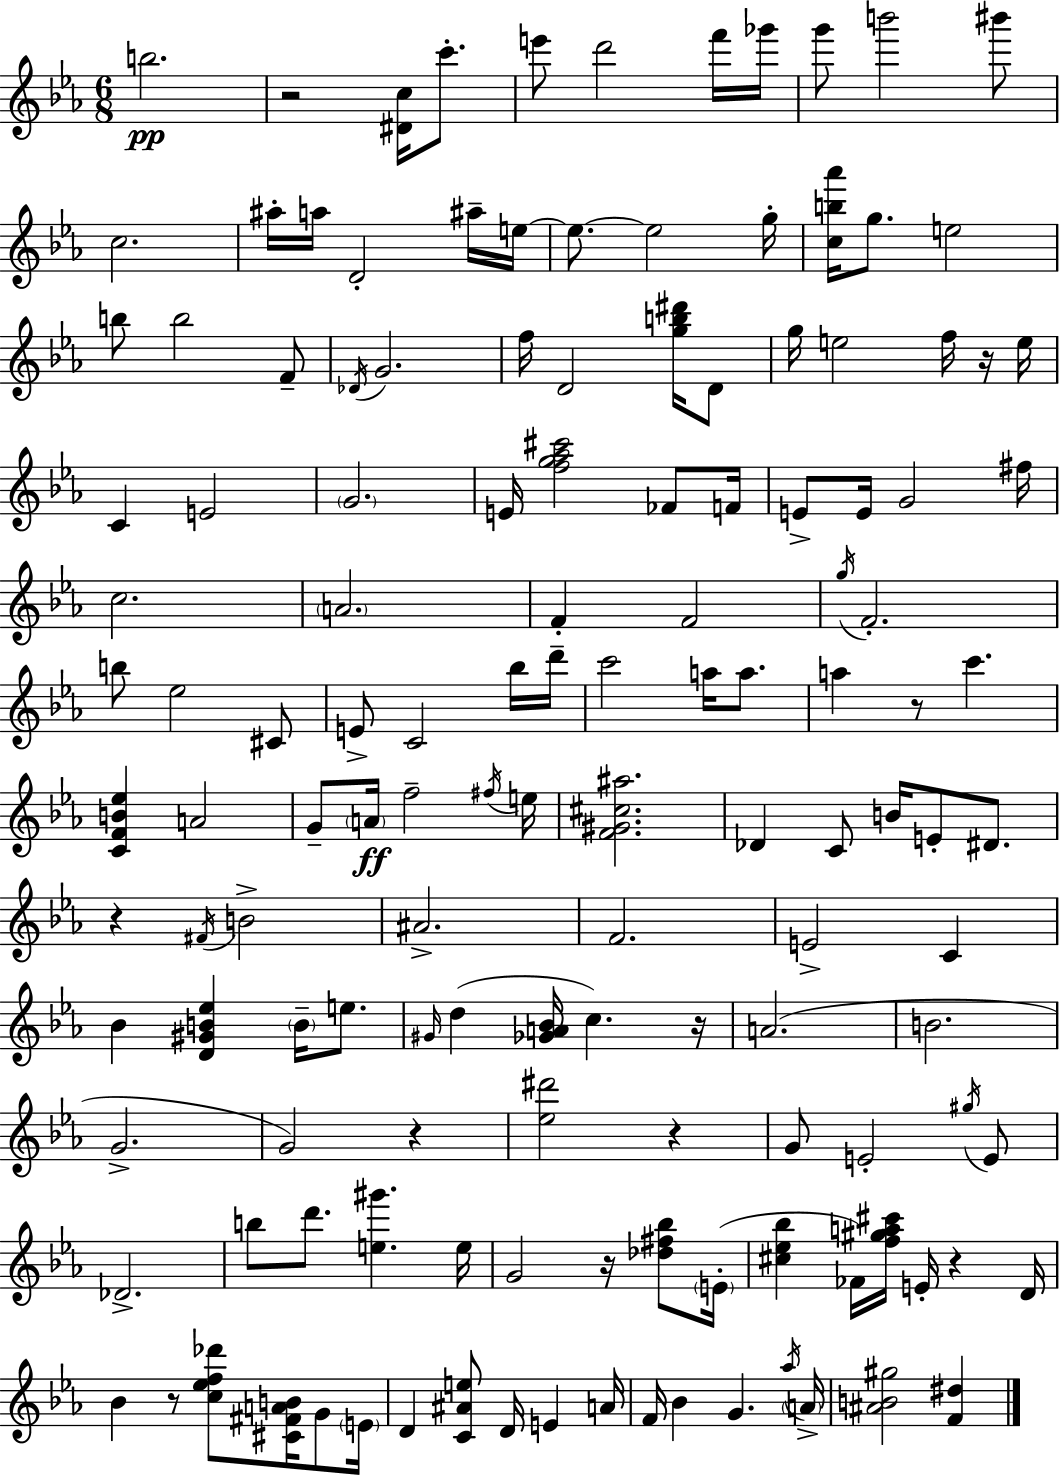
{
  \clef treble
  \numericTimeSignature
  \time 6/8
  \key c \minor
  b''2.\pp | r2 <dis' c''>16 c'''8.-. | e'''8 d'''2 f'''16 ges'''16 | g'''8 b'''2 bis'''8 | \break c''2. | ais''16-. a''16 d'2-. ais''16-- e''16~ | e''8.~ e''2 g''16-. | <c'' b'' aes'''>16 g''8. e''2 | \break b''8 b''2 f'8-- | \acciaccatura { des'16 } g'2. | f''16 d'2 <g'' b'' dis'''>16 d'8 | g''16 e''2 f''16 r16 e''16 | \break c'4 e'2 | \parenthesize g'2. | e'16 <f'' g'' aes'' cis'''>2 fes'8 f'16 | e'8-> e'16 g'2 fis''16 | \break c''2. | \parenthesize a'2. | f'4-. f'2 | \acciaccatura { g''16 } f'2.-. | \break b''8 ees''2 cis'8 | e'8-> c'2 bes''16 d'''16-- | c'''2 a''16 a''8. | a''4 r8 c'''4. | \break <c' f' b' ees''>4 a'2 | g'8-- \parenthesize a'16\ff f''2-- \acciaccatura { fis''16 } e''16 | <f' gis' cis'' ais''>2. | des'4 c'8 b'16 e'8-. dis'8. | \break r4 \acciaccatura { fis'16 } b'2-> | ais'2.-> | f'2. | e'2-> c'4 | \break bes'4 <d' gis' b' ees''>4 \parenthesize b'16-- e''8. | \grace { gis'16 } d''4( <ges' a' bes'>16 c''4.) r16 | a'2.( | b'2. | \break g'2.-> | g'2) r4 | <ees'' dis'''>2 r4 | g'8 e'2-. \acciaccatura { gis''16 } e'8 | \break des'2.-> | b''8 d'''8. <e'' gis'''>4. e''16 | g'2 r16 <des'' fis'' bes''>8 \parenthesize e'16-.( | <cis'' ees'' bes''>4 fes'16) <f'' gis'' a'' cis'''>16 e'16-. r4 d'16 | \break bes'4 r8 <c'' ees'' f'' des'''>8 <cis' fis' a' b'>16 g'8 \parenthesize e'16 | d'4 <c' ais' e''>8 d'16 e'4 a'16 | f'16 bes'4 g'4. \acciaccatura { aes''16 } \parenthesize a'16-> | <ais' b' gis''>2 <f' dis''>4 | \break \bar "|."
}